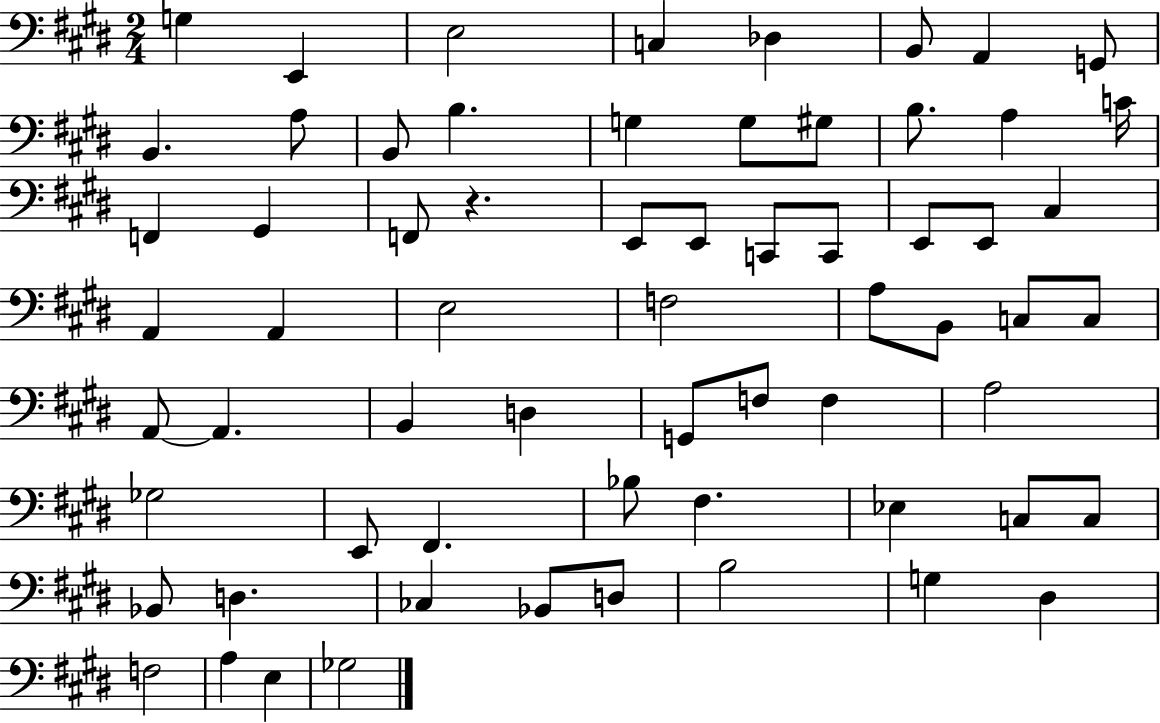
G3/q E2/q E3/h C3/q Db3/q B2/e A2/q G2/e B2/q. A3/e B2/e B3/q. G3/q G3/e G#3/e B3/e. A3/q C4/s F2/q G#2/q F2/e R/q. E2/e E2/e C2/e C2/e E2/e E2/e C#3/q A2/q A2/q E3/h F3/h A3/e B2/e C3/e C3/e A2/e A2/q. B2/q D3/q G2/e F3/e F3/q A3/h Gb3/h E2/e F#2/q. Bb3/e F#3/q. Eb3/q C3/e C3/e Bb2/e D3/q. Cb3/q Bb2/e D3/e B3/h G3/q D#3/q F3/h A3/q E3/q Gb3/h